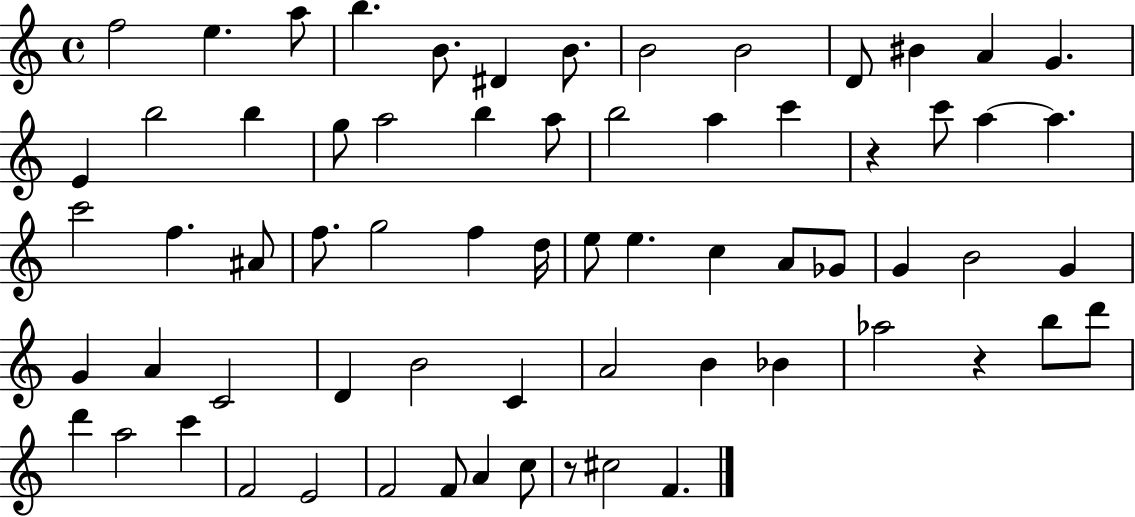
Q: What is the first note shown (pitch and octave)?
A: F5